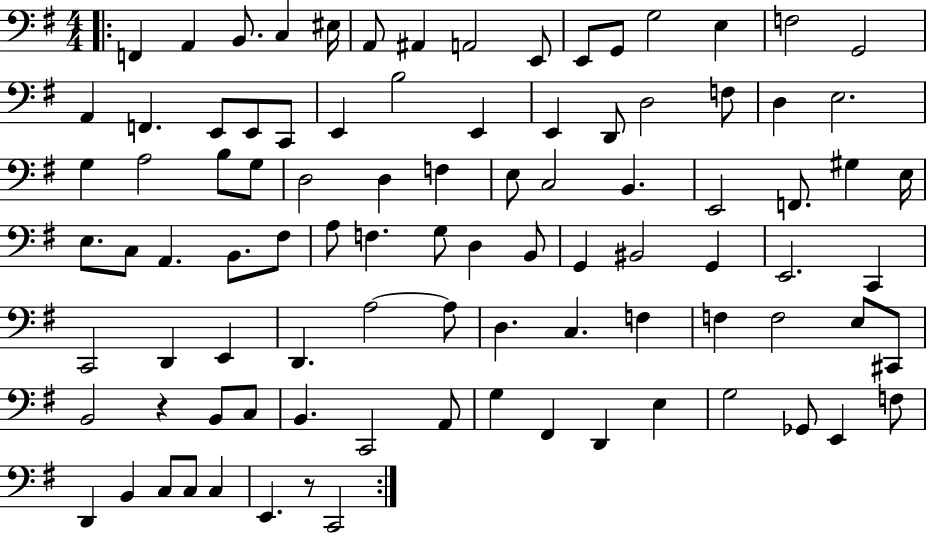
{
  \clef bass
  \numericTimeSignature
  \time 4/4
  \key g \major
  \repeat volta 2 { \bar ".|:" f,4 a,4 b,8. c4 eis16 | a,8 ais,4 a,2 e,8 | e,8 g,8 g2 e4 | f2 g,2 | \break a,4 f,4. e,8 e,8 c,8 | e,4 b2 e,4 | e,4 d,8 d2 f8 | d4 e2. | \break g4 a2 b8 g8 | d2 d4 f4 | e8 c2 b,4. | e,2 f,8. gis4 e16 | \break e8. c8 a,4. b,8. fis8 | a8 f4. g8 d4 b,8 | g,4 bis,2 g,4 | e,2. c,4 | \break c,2 d,4 e,4 | d,4. a2~ a8 | d4. c4. f4 | f4 f2 e8 cis,8 | \break b,2 r4 b,8 c8 | b,4. c,2 a,8 | g4 fis,4 d,4 e4 | g2 ges,8 e,4 f8 | \break d,4 b,4 c8 c8 c4 | e,4. r8 c,2 | }
}